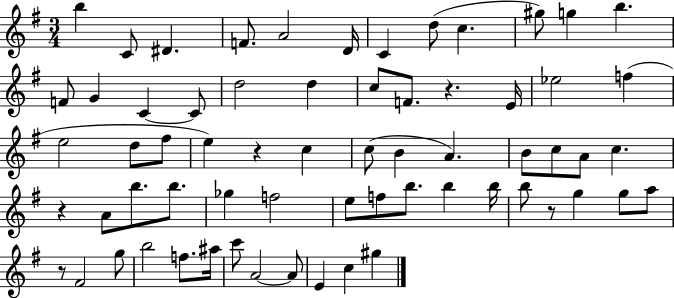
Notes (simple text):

B5/q C4/e D#4/q. F4/e. A4/h D4/s C4/q D5/e C5/q. G#5/e G5/q B5/q. F4/e G4/q C4/q C4/e D5/h D5/q C5/e F4/e. R/q. E4/s Eb5/h F5/q E5/h D5/e F#5/e E5/q R/q C5/q C5/e B4/q A4/q. B4/e C5/e A4/e C5/q. R/q A4/e B5/e. B5/e. Gb5/q F5/h E5/e F5/e B5/e. B5/q B5/s B5/e R/e G5/q G5/e A5/e R/e F#4/h G5/e B5/h F5/e. A#5/s C6/e A4/h A4/e E4/q C5/q G#5/q